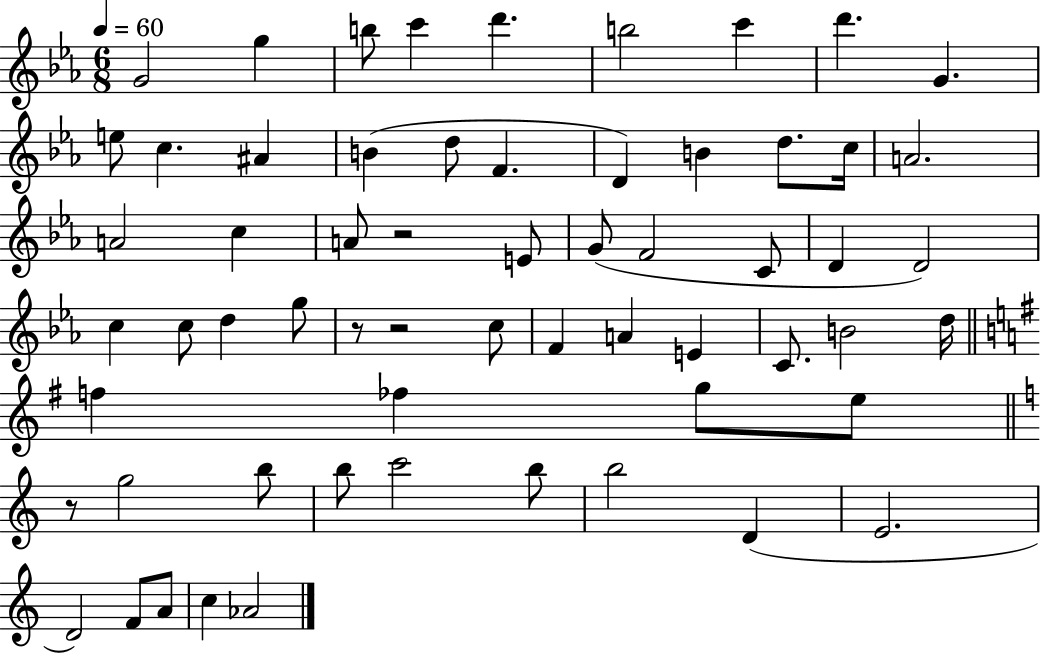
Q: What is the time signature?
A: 6/8